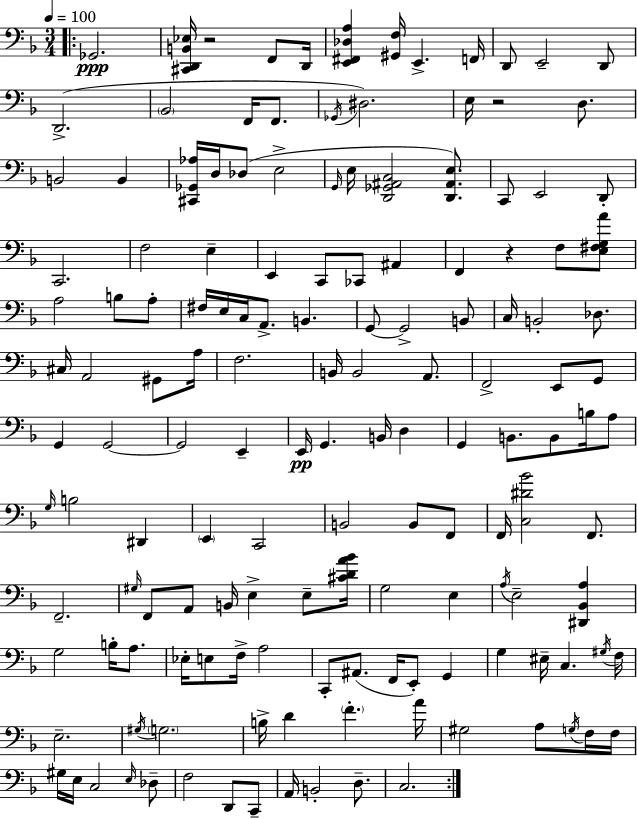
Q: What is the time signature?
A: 3/4